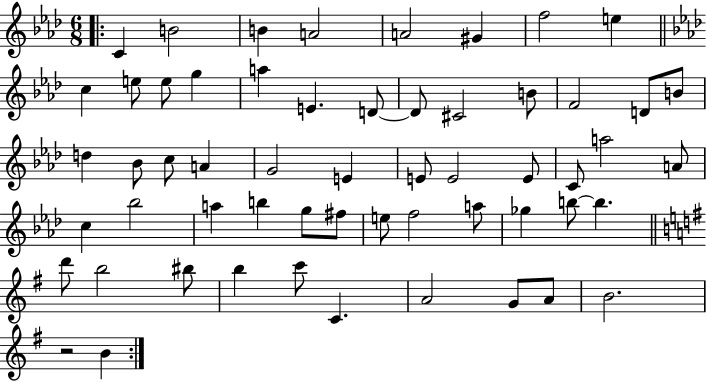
C4/q B4/h B4/q A4/h A4/h G#4/q F5/h E5/q C5/q E5/e E5/e G5/q A5/q E4/q. D4/e D4/e C#4/h B4/e F4/h D4/e B4/e D5/q Bb4/e C5/e A4/q G4/h E4/q E4/e E4/h E4/e C4/e A5/h A4/e C5/q Bb5/h A5/q B5/q G5/e F#5/e E5/e F5/h A5/e Gb5/q B5/e B5/q. D6/e B5/h B#5/e B5/q C6/e C4/q. A4/h G4/e A4/e B4/h. R/h B4/q